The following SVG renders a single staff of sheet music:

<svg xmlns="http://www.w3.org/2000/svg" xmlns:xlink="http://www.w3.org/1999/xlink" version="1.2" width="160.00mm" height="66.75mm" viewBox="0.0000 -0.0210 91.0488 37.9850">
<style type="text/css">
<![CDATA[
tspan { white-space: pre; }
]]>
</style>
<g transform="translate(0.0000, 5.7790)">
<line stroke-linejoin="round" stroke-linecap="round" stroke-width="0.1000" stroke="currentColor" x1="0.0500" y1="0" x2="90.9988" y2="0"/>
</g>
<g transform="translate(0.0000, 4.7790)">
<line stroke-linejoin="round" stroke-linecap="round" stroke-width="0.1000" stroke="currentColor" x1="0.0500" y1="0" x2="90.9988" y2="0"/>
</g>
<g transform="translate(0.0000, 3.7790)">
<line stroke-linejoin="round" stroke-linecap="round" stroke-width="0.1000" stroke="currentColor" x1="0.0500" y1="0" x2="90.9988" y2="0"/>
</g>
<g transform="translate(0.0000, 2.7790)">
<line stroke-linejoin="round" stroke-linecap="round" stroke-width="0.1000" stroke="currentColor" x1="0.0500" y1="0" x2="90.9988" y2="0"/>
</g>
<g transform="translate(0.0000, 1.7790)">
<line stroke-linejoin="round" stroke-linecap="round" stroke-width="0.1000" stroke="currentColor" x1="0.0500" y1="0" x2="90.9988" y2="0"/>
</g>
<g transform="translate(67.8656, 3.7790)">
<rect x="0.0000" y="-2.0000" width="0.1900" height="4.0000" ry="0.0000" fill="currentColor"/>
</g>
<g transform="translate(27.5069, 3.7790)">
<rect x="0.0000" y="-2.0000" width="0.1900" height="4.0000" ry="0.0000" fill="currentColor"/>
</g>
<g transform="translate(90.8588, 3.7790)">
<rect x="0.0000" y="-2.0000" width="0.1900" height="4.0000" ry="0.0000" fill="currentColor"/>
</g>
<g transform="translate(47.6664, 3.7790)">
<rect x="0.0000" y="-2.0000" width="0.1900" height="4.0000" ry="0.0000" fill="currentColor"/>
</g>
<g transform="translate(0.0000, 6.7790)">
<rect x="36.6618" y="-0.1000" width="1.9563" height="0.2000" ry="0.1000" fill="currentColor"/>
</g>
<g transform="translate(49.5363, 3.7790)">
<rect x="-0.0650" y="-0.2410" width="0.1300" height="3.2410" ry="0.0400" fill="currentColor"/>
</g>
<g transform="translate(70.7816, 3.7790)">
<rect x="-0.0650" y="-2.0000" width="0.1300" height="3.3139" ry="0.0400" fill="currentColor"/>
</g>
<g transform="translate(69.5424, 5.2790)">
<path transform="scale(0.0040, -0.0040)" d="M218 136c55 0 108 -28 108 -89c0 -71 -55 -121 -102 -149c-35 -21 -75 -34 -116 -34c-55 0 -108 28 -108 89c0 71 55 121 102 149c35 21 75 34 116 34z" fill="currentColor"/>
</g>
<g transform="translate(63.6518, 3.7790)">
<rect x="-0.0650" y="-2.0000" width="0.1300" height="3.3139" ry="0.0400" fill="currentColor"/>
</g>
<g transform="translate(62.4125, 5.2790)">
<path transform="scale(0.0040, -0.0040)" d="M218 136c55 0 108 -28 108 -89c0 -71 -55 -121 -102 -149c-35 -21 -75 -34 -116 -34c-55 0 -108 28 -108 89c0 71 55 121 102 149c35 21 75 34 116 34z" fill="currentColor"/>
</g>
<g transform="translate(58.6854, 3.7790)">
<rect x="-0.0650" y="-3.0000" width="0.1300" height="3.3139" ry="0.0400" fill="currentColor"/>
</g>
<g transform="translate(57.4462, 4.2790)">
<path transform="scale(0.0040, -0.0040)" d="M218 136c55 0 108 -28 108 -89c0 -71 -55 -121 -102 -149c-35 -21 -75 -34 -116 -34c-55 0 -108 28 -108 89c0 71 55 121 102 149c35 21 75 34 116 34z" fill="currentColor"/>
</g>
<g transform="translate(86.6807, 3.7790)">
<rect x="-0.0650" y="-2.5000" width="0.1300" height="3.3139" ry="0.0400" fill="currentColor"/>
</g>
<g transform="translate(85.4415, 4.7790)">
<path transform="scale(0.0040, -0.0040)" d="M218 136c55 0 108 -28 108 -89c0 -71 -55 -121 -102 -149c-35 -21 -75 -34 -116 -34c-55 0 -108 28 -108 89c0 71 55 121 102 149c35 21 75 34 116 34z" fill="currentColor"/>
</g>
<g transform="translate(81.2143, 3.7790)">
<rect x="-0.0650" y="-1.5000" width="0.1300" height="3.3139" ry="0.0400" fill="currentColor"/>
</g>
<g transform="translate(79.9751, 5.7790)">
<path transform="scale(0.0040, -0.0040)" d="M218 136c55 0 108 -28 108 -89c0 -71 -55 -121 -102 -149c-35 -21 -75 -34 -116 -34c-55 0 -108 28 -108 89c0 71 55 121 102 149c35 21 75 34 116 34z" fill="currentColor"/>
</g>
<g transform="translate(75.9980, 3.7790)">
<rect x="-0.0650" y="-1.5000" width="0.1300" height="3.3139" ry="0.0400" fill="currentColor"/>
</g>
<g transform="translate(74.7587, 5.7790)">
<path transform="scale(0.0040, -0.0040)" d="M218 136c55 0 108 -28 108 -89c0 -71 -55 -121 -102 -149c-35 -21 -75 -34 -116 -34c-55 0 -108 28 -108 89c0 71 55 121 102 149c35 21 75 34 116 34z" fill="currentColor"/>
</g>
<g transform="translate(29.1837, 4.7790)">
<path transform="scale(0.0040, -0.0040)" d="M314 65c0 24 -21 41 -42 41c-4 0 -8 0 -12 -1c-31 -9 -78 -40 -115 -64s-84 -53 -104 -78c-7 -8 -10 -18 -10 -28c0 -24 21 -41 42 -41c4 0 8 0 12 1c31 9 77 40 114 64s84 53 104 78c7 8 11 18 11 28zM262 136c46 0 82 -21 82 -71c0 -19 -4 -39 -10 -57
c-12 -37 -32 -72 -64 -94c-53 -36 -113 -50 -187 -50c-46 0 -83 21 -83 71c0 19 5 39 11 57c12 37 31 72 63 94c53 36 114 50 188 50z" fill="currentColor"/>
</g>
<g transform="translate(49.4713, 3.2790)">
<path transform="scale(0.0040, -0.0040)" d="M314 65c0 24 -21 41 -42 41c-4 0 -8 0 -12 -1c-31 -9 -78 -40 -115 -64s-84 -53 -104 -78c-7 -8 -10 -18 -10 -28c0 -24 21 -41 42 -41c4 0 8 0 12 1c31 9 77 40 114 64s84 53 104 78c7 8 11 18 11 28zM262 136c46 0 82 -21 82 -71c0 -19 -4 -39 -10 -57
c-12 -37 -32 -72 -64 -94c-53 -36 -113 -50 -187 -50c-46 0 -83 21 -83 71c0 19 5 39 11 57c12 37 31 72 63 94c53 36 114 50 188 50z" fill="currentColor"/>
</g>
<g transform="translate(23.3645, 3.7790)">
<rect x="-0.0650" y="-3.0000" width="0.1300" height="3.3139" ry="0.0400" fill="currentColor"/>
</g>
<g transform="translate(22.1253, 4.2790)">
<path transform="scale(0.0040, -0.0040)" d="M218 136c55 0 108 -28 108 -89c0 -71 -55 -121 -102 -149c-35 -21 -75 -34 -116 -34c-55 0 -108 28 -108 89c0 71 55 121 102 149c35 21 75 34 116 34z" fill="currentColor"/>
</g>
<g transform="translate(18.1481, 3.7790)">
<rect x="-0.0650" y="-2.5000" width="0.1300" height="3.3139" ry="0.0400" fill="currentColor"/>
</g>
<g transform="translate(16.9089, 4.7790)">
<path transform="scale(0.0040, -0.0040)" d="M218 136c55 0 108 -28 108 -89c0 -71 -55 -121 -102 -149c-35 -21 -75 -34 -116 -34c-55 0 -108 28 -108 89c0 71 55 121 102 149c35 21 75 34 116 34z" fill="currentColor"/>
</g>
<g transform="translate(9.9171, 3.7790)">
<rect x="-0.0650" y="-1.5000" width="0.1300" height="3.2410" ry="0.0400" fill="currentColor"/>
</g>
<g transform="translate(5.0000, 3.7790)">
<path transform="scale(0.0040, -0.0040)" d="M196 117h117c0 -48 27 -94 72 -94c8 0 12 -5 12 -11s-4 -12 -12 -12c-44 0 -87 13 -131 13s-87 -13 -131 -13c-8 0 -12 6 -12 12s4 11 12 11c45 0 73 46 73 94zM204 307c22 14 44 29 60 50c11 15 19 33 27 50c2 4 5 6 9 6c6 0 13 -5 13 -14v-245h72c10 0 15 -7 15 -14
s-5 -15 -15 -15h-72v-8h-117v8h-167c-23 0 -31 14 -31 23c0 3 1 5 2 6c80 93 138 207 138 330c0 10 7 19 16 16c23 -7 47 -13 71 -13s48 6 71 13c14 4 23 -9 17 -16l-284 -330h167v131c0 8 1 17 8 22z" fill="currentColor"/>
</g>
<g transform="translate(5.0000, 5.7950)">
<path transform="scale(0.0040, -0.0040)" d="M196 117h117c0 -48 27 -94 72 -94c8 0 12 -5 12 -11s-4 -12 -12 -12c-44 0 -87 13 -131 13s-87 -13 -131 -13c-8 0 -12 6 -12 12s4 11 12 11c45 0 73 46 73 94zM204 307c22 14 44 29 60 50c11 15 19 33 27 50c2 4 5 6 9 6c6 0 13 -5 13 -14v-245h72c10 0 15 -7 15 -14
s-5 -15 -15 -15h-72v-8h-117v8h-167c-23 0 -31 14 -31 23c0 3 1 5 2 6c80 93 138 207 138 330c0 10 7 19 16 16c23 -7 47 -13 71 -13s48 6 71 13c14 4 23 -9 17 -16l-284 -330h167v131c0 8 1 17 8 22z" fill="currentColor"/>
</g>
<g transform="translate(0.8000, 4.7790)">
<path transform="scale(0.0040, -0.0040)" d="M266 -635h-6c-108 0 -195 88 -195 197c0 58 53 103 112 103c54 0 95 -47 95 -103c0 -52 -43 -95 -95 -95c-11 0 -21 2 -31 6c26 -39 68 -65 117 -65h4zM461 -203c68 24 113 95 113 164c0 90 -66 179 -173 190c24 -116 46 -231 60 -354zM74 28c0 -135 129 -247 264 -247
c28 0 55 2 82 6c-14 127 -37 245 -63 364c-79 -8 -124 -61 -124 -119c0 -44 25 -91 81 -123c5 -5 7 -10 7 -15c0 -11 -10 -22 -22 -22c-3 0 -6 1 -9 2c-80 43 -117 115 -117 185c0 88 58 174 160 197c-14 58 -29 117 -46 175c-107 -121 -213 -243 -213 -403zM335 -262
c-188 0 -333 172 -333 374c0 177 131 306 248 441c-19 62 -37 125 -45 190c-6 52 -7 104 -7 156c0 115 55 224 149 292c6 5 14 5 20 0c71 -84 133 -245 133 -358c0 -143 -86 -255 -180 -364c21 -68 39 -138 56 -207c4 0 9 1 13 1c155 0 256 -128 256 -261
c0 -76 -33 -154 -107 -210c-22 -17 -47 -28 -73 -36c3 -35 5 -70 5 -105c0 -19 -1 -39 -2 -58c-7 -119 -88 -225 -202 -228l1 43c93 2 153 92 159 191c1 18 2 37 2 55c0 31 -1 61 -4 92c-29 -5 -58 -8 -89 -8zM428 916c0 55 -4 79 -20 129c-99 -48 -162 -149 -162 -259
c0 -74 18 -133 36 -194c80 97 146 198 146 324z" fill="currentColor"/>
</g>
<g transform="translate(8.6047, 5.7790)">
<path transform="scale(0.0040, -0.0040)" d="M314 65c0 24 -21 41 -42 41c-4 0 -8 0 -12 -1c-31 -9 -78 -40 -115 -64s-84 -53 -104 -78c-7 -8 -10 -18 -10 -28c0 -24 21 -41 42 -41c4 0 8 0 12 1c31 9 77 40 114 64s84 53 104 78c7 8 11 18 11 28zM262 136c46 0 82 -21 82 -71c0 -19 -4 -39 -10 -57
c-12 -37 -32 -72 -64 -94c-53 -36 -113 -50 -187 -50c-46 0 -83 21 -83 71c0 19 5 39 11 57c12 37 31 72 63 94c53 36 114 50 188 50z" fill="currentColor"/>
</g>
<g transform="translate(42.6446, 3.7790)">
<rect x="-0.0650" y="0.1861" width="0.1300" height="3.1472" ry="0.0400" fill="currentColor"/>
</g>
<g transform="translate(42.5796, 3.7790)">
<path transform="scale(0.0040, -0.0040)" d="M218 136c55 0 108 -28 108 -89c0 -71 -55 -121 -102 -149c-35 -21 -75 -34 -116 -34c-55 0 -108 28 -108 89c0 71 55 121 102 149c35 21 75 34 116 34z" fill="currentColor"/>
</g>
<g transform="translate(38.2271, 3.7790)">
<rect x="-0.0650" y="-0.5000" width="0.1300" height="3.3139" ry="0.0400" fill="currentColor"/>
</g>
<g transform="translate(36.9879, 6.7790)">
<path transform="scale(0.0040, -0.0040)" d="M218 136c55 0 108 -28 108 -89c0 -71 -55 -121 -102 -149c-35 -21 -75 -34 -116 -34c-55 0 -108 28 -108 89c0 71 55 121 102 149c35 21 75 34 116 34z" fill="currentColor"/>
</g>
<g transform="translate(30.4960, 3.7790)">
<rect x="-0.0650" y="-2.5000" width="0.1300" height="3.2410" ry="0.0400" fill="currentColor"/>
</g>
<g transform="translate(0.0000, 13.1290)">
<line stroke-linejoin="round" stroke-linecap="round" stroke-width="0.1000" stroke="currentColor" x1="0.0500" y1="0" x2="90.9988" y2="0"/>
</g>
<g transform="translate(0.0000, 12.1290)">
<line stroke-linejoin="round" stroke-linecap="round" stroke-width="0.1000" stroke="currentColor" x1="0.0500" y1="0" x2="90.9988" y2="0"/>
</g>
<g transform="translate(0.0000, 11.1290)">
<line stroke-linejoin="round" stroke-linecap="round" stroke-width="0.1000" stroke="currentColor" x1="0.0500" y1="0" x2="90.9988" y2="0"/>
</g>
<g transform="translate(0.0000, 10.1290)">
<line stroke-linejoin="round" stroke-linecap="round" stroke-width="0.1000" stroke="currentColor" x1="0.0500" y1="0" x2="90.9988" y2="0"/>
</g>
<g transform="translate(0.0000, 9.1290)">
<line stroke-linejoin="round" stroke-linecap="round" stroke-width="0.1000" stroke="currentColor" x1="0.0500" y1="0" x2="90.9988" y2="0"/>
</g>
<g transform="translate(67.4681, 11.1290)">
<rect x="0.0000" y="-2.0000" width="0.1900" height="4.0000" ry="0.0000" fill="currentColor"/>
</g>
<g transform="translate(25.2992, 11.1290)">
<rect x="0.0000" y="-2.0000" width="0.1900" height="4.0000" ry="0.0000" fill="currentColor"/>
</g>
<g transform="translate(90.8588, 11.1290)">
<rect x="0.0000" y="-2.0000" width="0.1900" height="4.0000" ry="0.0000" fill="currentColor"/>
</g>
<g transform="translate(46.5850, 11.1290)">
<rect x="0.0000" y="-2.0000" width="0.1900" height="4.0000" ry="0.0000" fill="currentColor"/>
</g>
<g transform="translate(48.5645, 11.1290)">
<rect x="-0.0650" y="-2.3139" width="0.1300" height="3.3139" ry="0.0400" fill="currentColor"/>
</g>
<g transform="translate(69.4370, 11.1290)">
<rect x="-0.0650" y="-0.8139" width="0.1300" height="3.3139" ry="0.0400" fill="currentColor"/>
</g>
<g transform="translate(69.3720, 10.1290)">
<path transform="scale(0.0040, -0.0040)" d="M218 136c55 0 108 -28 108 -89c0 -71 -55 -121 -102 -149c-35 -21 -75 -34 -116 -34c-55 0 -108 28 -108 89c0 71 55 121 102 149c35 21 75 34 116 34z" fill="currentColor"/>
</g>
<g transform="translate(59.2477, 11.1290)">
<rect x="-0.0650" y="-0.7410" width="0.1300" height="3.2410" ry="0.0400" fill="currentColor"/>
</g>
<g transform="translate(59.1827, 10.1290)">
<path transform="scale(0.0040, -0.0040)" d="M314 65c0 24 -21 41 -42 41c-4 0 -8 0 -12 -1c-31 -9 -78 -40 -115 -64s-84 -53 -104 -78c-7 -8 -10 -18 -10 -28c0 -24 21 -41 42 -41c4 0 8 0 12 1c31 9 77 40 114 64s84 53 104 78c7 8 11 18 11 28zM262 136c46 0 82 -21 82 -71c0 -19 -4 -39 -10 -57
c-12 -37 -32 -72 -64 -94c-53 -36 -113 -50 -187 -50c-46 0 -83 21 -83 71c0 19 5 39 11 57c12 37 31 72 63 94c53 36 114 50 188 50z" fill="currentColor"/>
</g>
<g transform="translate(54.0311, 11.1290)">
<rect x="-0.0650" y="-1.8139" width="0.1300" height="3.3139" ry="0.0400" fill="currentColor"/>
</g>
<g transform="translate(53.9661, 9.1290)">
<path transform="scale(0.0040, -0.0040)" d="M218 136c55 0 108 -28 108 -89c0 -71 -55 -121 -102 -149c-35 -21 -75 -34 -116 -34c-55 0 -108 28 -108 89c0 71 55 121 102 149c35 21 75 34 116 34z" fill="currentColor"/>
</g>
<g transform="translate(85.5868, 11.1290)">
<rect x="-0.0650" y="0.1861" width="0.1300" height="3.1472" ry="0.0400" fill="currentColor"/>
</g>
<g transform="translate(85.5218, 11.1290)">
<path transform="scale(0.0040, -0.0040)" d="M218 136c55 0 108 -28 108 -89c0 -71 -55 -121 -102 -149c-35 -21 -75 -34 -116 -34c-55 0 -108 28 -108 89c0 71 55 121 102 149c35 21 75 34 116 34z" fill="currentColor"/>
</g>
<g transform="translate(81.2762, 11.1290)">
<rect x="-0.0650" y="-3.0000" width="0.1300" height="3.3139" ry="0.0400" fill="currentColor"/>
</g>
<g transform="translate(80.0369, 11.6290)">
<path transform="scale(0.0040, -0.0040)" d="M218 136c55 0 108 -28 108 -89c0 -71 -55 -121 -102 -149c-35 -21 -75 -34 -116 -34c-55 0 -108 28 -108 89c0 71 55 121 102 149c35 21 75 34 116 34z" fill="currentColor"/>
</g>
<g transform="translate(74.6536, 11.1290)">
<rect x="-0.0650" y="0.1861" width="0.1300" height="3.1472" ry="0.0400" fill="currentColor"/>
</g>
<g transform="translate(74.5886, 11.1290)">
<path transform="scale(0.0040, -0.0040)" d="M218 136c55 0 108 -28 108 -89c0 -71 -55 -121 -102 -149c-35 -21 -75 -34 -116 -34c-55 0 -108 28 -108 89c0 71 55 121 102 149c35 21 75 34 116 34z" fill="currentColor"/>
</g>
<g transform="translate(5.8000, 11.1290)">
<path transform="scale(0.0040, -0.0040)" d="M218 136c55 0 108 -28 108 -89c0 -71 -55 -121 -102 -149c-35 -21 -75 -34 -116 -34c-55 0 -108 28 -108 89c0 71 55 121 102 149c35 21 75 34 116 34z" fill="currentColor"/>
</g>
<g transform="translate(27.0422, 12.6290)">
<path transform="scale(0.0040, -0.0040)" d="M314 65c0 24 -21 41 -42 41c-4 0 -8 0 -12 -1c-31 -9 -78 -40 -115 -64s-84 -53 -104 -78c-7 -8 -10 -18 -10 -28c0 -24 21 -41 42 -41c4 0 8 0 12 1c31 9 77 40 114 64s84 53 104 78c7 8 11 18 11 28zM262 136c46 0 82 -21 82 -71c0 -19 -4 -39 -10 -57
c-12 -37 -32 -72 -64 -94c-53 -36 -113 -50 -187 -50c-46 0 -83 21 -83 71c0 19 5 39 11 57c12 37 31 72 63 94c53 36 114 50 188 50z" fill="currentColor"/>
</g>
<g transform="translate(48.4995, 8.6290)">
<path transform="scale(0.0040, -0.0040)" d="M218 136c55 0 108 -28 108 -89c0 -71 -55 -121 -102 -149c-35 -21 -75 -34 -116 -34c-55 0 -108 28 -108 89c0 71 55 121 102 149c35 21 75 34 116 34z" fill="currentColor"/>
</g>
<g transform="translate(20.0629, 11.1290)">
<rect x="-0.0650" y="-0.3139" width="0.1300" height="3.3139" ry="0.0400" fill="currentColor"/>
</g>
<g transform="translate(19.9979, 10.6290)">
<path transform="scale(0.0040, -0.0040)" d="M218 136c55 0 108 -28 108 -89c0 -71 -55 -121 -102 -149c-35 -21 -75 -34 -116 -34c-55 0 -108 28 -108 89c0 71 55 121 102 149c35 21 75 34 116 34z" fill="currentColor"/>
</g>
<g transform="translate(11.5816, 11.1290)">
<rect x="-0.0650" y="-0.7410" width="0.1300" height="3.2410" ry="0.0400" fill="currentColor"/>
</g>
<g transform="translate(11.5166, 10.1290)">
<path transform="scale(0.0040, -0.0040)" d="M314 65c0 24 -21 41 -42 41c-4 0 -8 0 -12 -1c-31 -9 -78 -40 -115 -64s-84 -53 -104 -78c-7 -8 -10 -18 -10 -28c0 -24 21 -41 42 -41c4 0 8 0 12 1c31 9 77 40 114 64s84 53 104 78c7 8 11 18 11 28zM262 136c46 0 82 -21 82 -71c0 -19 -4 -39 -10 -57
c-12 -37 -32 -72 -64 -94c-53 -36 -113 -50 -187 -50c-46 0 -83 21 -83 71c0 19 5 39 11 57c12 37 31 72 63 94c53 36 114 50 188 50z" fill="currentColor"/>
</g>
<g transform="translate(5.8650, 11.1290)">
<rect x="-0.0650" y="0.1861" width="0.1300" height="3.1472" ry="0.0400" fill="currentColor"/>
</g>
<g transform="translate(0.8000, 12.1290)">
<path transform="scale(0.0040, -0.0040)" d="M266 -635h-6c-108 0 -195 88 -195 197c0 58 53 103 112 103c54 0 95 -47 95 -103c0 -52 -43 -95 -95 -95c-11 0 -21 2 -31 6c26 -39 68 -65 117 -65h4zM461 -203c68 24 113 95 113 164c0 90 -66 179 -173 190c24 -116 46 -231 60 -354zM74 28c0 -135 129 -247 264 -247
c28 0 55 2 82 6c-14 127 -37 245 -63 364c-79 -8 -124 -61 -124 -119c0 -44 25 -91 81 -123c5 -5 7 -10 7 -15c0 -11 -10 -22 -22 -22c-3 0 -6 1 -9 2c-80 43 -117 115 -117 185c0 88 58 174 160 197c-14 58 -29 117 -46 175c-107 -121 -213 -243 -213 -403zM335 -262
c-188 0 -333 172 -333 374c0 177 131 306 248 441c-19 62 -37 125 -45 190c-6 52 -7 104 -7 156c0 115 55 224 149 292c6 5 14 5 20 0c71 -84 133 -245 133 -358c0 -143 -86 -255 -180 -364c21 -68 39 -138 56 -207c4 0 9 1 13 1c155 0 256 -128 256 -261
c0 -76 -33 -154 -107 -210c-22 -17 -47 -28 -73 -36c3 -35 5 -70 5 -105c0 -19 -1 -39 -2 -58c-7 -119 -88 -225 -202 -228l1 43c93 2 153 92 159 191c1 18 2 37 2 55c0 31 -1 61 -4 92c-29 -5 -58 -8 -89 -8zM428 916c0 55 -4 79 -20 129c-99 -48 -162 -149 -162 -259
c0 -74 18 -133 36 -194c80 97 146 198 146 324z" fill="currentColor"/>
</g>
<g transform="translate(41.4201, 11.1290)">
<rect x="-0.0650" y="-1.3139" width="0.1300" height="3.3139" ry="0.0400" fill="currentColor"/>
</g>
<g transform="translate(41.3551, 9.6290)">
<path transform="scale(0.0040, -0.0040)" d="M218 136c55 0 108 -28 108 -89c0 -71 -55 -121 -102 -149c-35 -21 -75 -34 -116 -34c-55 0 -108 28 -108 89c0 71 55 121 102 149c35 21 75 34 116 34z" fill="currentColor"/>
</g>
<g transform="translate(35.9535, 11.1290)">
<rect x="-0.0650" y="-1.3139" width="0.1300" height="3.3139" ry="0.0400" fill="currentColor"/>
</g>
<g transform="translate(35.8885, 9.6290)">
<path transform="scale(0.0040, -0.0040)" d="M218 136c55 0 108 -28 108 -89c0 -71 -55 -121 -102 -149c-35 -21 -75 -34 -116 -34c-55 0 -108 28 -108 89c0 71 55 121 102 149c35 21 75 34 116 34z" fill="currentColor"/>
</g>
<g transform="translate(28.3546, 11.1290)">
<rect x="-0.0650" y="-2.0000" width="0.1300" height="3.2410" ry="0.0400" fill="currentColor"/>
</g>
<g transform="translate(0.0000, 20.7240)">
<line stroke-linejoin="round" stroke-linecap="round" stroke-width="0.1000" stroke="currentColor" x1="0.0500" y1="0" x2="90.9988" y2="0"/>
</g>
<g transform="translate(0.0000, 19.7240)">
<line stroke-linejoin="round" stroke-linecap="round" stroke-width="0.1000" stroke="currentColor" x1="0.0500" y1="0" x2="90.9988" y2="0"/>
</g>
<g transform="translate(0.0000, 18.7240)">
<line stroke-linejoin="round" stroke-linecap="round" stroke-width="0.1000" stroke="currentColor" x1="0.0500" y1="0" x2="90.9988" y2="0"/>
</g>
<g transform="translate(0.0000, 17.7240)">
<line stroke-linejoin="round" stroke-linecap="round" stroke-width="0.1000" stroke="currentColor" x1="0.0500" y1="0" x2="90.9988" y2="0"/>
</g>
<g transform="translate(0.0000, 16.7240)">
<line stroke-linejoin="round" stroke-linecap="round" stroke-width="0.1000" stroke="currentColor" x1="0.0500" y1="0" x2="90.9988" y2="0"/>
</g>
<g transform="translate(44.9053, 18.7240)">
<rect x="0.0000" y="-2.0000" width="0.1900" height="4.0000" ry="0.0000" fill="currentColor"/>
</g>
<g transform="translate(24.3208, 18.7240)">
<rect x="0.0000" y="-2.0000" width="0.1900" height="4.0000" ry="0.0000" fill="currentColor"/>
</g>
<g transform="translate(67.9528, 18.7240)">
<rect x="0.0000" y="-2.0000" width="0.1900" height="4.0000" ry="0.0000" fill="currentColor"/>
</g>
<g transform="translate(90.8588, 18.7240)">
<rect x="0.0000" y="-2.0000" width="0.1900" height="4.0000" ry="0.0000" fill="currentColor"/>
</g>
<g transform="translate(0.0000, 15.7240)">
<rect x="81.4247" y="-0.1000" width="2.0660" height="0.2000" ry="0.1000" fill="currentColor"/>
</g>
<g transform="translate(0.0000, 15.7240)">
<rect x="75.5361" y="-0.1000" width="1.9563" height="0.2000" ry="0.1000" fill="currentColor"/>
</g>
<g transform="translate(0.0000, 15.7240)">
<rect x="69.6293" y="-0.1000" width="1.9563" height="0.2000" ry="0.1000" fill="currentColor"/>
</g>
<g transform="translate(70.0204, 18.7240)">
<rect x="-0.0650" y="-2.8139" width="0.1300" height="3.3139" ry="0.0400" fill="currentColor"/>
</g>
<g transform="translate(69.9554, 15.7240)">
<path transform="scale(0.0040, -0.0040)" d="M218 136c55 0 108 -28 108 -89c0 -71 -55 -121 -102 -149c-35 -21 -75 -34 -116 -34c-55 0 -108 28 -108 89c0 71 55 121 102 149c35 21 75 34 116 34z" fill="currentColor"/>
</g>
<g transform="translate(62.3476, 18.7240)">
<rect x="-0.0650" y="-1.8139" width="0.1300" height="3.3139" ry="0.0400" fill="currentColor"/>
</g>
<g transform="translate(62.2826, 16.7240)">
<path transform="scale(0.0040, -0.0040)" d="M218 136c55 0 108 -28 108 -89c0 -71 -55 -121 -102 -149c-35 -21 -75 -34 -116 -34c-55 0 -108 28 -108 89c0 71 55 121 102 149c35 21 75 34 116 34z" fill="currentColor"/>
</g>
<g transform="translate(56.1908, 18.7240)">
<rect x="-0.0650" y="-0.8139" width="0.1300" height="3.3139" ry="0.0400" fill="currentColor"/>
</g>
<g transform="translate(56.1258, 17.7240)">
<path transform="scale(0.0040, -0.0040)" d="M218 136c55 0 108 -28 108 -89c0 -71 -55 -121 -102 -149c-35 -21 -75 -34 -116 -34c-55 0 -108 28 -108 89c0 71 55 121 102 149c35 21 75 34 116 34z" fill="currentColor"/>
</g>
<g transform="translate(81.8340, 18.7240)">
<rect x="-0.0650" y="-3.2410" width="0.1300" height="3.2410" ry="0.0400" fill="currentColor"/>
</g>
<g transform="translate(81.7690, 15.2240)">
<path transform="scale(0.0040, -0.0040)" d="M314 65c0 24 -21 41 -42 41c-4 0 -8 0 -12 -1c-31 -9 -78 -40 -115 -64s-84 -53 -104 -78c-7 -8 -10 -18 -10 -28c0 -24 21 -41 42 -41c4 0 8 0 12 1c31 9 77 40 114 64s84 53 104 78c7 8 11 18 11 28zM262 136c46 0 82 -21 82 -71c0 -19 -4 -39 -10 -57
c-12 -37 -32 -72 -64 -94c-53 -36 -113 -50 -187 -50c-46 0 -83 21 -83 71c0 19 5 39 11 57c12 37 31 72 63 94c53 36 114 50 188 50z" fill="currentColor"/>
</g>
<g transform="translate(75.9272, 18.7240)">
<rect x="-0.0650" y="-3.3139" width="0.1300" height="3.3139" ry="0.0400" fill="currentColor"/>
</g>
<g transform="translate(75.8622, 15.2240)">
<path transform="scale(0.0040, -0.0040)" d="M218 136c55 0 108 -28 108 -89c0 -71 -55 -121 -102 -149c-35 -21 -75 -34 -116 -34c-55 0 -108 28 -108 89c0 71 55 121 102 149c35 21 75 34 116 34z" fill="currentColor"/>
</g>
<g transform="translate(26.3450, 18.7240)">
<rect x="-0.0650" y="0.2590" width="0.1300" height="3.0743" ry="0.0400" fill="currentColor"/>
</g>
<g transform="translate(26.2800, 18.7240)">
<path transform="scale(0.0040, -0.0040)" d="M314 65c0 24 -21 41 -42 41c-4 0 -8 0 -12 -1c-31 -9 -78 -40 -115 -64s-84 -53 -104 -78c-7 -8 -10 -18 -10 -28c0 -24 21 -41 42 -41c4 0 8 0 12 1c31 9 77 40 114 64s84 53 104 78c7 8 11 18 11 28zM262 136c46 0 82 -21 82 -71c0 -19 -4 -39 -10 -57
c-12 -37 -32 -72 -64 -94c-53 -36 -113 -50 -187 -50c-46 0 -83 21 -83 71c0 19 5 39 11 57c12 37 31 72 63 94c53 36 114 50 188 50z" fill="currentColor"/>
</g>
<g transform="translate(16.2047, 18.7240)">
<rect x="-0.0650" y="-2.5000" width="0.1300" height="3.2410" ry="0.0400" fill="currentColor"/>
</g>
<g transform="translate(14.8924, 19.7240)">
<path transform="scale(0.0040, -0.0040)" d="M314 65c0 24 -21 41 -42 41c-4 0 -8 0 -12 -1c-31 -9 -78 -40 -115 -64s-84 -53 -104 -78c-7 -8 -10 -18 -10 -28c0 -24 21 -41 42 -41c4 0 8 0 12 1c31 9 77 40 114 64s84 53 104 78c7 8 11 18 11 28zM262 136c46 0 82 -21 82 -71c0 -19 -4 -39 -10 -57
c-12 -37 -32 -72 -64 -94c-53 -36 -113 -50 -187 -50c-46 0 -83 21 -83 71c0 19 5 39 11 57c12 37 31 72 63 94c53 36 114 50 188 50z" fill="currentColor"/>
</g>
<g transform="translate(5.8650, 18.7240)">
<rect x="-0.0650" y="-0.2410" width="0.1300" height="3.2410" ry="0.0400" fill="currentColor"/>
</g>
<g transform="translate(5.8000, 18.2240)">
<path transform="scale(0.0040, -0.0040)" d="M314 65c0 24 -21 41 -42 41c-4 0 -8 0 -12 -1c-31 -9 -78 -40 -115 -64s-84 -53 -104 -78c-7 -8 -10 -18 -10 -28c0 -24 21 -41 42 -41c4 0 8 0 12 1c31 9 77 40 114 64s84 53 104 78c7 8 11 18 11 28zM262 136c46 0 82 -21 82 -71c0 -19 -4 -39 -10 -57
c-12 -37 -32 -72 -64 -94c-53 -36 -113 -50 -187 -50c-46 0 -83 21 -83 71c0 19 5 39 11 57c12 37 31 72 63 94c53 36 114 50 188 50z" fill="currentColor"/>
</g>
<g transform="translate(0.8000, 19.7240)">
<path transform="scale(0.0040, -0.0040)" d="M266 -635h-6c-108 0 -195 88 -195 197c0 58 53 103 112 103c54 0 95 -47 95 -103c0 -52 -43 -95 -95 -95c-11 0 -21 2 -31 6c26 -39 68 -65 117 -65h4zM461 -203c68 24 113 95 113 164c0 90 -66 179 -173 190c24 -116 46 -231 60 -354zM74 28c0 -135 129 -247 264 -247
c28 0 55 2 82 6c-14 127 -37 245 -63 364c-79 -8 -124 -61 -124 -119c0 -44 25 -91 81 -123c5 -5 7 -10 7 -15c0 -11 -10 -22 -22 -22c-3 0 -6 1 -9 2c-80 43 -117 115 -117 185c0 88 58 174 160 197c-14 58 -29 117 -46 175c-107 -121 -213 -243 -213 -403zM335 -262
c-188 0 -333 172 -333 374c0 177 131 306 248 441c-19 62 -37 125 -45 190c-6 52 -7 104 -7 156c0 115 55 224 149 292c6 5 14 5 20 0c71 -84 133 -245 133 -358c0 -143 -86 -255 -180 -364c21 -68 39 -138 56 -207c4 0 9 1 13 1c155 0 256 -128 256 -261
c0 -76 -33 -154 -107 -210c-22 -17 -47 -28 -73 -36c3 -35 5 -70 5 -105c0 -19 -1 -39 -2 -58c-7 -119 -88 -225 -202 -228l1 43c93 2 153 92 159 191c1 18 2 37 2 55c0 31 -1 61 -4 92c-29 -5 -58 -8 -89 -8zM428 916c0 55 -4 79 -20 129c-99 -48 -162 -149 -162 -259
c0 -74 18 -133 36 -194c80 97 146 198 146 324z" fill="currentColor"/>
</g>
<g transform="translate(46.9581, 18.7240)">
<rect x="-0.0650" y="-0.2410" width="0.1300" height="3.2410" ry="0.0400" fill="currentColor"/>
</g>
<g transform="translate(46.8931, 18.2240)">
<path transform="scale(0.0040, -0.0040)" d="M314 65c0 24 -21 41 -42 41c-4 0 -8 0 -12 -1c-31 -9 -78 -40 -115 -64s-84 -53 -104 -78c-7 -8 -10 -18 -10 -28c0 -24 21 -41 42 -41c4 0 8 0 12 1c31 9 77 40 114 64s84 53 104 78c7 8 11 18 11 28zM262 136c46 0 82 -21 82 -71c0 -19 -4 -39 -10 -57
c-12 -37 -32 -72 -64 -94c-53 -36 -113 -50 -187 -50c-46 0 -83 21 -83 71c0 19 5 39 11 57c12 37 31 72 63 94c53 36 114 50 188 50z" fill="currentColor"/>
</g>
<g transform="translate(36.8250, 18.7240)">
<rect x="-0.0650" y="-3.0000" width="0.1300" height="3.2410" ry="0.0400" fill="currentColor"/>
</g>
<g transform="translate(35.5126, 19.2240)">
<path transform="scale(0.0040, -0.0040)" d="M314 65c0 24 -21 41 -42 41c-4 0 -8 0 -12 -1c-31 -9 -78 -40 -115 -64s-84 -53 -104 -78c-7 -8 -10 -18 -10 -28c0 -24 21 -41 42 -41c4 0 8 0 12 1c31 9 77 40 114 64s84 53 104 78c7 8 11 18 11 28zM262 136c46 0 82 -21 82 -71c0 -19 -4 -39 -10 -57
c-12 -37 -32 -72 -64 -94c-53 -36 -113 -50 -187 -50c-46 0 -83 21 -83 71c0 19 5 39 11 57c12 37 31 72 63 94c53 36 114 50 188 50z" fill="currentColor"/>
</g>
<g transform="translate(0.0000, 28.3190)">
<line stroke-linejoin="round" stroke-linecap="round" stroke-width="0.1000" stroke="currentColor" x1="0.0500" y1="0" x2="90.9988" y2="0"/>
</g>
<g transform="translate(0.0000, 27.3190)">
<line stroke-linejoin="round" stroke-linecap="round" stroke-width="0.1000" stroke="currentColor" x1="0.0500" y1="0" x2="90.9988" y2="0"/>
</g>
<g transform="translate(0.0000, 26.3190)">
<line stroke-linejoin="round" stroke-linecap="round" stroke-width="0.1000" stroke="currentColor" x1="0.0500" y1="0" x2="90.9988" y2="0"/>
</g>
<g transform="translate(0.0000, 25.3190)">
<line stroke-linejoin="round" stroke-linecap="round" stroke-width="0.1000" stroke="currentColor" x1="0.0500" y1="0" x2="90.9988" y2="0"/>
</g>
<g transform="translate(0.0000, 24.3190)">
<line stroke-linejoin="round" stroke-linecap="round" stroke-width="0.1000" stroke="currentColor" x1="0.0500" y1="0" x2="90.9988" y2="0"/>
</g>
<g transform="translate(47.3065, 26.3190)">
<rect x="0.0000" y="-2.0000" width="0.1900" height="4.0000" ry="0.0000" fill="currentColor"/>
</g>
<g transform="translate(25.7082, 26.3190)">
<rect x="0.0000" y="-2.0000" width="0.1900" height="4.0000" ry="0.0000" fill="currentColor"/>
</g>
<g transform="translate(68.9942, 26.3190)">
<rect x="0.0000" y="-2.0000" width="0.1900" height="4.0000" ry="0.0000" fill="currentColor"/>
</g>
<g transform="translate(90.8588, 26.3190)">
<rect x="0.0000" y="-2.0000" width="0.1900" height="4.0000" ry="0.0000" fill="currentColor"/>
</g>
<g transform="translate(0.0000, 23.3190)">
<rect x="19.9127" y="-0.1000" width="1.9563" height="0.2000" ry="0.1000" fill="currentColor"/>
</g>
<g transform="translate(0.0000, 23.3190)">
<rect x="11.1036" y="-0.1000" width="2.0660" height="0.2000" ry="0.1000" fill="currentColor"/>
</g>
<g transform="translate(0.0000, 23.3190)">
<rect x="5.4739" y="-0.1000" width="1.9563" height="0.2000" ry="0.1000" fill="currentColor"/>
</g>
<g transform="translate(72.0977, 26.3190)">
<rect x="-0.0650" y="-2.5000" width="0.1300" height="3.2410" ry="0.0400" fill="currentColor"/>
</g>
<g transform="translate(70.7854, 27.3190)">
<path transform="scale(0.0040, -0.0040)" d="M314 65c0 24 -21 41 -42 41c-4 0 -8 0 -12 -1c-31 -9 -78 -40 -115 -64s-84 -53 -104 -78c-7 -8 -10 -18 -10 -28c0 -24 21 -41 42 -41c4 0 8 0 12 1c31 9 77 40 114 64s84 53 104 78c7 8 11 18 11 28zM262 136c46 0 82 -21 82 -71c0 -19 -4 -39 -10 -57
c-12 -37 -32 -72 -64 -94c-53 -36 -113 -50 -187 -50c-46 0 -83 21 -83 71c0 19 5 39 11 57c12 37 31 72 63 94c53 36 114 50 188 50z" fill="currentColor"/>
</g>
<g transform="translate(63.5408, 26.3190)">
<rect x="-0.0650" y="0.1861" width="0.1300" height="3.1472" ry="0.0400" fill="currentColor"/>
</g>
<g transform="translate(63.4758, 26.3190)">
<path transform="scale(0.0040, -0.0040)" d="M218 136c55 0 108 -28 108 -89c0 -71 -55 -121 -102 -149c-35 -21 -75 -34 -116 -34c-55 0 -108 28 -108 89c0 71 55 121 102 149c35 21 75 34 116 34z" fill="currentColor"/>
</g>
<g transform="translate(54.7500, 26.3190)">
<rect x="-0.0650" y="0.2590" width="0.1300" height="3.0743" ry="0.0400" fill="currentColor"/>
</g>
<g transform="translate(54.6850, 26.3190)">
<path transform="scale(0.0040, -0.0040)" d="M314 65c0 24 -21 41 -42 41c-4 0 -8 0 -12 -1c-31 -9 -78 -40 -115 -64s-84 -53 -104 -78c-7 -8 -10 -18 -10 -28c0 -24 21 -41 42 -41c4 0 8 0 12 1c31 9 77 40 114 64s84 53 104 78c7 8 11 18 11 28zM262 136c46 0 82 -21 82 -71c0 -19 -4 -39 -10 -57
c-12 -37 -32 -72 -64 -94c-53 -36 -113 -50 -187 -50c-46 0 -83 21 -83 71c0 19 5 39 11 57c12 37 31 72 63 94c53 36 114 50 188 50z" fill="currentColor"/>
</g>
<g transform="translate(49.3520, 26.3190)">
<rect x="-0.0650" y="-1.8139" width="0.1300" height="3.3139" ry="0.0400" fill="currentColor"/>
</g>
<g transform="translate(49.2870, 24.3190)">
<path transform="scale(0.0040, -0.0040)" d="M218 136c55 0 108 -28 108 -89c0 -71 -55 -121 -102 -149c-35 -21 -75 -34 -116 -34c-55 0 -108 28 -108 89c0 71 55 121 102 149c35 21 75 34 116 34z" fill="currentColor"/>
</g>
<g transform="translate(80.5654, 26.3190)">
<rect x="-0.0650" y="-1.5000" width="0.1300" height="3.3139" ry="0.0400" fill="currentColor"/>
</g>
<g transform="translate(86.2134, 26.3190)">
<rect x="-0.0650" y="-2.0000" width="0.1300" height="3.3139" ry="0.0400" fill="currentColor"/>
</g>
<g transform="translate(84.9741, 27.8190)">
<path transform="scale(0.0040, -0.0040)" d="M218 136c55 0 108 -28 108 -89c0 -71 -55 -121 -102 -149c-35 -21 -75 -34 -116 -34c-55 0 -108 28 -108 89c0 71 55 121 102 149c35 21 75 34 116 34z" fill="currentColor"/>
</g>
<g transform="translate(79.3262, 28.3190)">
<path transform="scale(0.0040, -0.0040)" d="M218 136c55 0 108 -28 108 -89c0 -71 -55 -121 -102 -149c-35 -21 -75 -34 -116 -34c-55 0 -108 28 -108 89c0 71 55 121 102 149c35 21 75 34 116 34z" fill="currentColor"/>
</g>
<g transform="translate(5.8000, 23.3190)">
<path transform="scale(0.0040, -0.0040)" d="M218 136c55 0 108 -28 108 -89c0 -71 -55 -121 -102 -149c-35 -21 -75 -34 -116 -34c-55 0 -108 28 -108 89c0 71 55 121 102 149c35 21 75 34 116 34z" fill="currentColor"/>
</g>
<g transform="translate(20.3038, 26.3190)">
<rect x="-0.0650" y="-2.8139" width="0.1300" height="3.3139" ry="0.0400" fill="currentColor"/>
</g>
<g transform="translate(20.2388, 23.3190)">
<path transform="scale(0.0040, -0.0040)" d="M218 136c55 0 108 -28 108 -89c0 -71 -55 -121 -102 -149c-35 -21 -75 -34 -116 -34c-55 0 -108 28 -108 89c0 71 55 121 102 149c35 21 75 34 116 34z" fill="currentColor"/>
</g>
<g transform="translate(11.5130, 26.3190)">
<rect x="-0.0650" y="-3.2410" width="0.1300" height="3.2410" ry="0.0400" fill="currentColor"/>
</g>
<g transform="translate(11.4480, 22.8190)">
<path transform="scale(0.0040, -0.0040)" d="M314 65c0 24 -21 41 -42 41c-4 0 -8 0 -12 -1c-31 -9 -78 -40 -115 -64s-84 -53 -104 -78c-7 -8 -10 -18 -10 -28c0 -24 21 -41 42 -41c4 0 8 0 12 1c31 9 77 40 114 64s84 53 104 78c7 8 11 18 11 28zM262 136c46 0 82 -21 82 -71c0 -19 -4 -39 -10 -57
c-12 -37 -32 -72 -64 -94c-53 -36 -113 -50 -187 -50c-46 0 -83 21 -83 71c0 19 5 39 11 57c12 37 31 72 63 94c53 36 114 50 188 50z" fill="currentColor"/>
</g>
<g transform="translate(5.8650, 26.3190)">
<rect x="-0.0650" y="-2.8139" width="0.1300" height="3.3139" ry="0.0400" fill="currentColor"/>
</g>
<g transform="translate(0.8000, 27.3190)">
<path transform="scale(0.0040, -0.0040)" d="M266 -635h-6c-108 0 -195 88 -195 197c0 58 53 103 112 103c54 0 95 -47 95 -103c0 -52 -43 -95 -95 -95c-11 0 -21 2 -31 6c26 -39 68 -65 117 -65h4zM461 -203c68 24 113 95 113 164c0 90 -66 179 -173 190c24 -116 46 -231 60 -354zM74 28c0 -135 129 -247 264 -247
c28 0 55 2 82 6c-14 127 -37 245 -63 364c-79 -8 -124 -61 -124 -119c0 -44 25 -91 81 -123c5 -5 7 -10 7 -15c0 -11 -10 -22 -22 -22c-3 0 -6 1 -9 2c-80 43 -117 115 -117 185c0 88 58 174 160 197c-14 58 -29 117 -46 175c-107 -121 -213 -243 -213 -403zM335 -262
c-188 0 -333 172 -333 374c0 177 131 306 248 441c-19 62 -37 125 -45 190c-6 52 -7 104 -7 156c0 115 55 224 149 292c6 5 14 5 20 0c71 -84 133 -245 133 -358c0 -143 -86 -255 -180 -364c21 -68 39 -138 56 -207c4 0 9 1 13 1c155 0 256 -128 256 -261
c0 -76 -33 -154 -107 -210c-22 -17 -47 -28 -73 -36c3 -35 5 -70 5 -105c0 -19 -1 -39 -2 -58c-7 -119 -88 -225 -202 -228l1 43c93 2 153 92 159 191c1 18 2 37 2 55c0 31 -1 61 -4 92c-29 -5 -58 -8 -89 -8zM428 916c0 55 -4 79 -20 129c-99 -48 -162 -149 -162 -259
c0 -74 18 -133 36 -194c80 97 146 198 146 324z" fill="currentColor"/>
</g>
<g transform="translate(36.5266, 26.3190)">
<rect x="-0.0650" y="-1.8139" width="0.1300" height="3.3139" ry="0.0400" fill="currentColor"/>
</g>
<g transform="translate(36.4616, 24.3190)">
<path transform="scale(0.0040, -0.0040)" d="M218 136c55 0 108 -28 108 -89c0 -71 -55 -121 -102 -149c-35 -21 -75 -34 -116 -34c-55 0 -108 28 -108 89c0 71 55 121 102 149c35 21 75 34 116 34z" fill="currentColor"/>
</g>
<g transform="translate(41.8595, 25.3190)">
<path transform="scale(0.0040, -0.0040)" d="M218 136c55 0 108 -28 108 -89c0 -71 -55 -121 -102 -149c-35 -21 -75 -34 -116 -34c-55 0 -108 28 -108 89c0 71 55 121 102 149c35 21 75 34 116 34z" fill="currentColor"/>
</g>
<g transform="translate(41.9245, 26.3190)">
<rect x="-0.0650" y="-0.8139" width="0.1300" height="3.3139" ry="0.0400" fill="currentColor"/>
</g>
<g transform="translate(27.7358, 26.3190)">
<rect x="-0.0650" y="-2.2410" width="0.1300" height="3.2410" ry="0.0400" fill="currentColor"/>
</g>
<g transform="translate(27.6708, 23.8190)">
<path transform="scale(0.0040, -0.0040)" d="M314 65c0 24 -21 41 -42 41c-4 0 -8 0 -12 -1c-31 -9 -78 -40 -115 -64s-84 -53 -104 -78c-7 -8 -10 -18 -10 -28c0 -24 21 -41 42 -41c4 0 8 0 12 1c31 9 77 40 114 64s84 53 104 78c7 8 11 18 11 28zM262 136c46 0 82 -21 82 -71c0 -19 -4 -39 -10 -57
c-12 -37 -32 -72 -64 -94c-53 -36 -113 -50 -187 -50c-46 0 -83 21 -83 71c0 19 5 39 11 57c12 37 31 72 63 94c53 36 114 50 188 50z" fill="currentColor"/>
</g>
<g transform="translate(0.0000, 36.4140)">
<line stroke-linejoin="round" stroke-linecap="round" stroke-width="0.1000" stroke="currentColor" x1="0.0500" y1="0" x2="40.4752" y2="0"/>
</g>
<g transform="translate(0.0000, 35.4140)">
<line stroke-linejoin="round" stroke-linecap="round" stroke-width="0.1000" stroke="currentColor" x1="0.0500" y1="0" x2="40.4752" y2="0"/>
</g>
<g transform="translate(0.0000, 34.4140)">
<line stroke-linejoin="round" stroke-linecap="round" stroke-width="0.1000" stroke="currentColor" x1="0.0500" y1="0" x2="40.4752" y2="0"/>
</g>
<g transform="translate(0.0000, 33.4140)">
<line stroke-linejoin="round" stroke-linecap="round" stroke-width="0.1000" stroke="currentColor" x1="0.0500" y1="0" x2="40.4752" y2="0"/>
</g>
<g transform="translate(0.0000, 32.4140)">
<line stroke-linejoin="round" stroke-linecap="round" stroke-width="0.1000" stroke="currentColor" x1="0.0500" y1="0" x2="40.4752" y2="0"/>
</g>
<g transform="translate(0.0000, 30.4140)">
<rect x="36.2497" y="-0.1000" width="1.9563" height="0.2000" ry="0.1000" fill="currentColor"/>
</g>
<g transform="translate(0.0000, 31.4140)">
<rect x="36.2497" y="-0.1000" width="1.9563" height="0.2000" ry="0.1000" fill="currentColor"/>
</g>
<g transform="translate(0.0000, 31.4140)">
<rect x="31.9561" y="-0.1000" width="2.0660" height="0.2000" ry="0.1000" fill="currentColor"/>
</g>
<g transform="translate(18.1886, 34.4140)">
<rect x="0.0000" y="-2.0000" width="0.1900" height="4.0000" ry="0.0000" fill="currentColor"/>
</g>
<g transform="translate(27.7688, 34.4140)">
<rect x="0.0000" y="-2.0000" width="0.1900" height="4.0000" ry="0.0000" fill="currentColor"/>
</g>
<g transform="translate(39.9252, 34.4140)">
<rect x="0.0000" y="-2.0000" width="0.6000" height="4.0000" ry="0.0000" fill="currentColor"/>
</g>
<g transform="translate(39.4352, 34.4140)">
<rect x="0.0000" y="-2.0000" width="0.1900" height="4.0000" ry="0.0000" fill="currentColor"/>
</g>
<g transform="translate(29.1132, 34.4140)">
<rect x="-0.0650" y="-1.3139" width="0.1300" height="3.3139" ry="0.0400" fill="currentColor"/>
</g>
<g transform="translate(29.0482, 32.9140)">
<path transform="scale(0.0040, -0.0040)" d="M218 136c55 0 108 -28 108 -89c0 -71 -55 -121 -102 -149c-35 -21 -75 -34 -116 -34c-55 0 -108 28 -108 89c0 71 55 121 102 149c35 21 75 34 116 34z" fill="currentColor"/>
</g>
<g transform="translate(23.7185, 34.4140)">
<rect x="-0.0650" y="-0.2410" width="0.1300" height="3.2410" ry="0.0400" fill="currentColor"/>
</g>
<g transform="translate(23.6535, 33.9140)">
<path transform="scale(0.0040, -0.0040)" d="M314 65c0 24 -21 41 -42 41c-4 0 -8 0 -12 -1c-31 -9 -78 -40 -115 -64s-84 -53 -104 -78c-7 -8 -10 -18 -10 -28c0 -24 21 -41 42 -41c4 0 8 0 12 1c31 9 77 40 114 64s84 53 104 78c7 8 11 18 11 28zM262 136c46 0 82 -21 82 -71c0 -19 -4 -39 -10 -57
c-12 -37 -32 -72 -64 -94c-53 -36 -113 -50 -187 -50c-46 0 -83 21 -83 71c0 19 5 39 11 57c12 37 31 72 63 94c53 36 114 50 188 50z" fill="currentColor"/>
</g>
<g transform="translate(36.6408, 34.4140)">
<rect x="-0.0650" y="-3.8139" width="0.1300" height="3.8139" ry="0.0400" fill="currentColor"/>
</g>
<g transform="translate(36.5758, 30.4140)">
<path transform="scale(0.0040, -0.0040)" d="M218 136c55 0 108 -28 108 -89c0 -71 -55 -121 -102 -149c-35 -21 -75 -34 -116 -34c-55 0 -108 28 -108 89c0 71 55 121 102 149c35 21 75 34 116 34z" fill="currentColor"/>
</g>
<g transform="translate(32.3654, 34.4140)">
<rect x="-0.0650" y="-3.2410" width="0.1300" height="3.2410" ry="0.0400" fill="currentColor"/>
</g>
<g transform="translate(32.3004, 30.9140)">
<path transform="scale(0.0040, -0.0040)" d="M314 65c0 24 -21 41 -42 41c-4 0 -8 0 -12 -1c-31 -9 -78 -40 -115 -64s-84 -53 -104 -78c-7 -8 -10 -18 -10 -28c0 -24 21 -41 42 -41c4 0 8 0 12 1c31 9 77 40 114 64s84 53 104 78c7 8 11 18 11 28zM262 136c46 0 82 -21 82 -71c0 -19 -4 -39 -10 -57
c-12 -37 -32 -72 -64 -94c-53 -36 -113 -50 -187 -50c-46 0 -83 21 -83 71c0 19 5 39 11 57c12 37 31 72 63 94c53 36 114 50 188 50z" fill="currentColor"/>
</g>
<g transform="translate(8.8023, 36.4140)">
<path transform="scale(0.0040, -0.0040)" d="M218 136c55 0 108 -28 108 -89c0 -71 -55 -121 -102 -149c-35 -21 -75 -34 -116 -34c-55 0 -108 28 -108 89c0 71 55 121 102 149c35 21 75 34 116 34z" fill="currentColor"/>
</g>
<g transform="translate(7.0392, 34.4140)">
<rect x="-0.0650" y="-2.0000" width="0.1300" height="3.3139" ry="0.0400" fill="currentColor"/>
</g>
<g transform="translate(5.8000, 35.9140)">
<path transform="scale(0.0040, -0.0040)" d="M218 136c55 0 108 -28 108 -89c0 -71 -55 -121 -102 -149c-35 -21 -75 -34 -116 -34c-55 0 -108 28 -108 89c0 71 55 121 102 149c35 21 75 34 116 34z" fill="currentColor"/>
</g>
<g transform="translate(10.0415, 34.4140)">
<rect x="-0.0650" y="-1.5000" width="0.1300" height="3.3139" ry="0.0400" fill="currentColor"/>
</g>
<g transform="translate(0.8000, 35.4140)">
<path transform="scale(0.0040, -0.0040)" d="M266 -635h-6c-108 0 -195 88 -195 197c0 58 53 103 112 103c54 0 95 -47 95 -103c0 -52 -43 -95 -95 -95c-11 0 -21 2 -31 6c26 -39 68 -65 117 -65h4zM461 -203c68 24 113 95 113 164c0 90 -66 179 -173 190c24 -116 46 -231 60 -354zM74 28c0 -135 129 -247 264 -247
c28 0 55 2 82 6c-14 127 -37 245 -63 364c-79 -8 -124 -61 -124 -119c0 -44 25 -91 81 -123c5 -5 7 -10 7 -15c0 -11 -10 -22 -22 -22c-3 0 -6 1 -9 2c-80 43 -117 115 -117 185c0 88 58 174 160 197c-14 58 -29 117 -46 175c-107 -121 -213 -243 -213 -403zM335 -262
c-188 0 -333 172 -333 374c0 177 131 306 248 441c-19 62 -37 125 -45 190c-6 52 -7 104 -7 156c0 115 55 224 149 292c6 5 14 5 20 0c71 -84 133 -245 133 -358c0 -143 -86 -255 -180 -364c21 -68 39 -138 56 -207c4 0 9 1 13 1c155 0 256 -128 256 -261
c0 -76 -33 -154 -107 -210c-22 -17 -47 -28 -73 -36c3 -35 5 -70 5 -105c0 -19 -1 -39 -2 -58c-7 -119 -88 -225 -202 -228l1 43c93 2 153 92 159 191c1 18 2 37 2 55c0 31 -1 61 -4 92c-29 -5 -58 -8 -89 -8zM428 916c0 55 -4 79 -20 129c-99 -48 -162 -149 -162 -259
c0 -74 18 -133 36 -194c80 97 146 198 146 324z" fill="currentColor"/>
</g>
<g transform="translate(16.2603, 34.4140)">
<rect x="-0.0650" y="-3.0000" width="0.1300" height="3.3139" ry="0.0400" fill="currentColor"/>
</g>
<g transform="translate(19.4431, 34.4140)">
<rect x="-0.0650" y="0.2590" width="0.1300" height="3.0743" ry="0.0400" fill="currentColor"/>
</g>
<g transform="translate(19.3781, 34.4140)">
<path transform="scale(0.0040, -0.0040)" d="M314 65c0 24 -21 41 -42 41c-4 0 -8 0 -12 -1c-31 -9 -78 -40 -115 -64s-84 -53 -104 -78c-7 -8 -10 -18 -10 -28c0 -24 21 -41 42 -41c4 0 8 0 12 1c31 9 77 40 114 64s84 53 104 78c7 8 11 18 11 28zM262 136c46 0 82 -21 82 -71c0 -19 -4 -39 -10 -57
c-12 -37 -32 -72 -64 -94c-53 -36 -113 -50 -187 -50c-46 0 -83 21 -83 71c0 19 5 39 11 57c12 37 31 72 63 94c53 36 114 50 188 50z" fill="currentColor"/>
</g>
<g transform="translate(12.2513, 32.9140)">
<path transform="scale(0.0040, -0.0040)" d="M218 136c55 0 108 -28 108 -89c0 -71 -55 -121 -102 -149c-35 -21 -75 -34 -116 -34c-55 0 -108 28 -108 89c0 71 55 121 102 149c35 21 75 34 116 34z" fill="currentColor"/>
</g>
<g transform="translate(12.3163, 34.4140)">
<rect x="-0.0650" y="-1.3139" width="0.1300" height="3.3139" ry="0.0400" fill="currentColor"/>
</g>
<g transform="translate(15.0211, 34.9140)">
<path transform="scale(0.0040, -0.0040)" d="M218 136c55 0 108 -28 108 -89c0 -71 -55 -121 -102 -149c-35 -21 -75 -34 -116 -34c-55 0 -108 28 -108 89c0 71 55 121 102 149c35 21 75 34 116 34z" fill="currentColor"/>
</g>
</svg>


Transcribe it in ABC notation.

X:1
T:
M:4/4
L:1/8
K:C
E4 G2 A2 | G4 C2 B2 | c4 A2 F2 | F2 E2 E2 G2 |
B2 d4 c2 | F4 e2 e2 | g2 f2 d4 | d2 B2 A2 B2 |
c4 G4 | B4 A4 | c4 d2 f2 | a2 b2 b4 |
a2 b4 a2 | g4 f2 d2 | f2 B4 B2 | G4 E2 F2 |
F2 E2 e2 A2 | B4 c4 | e2 b4 c'2 |]